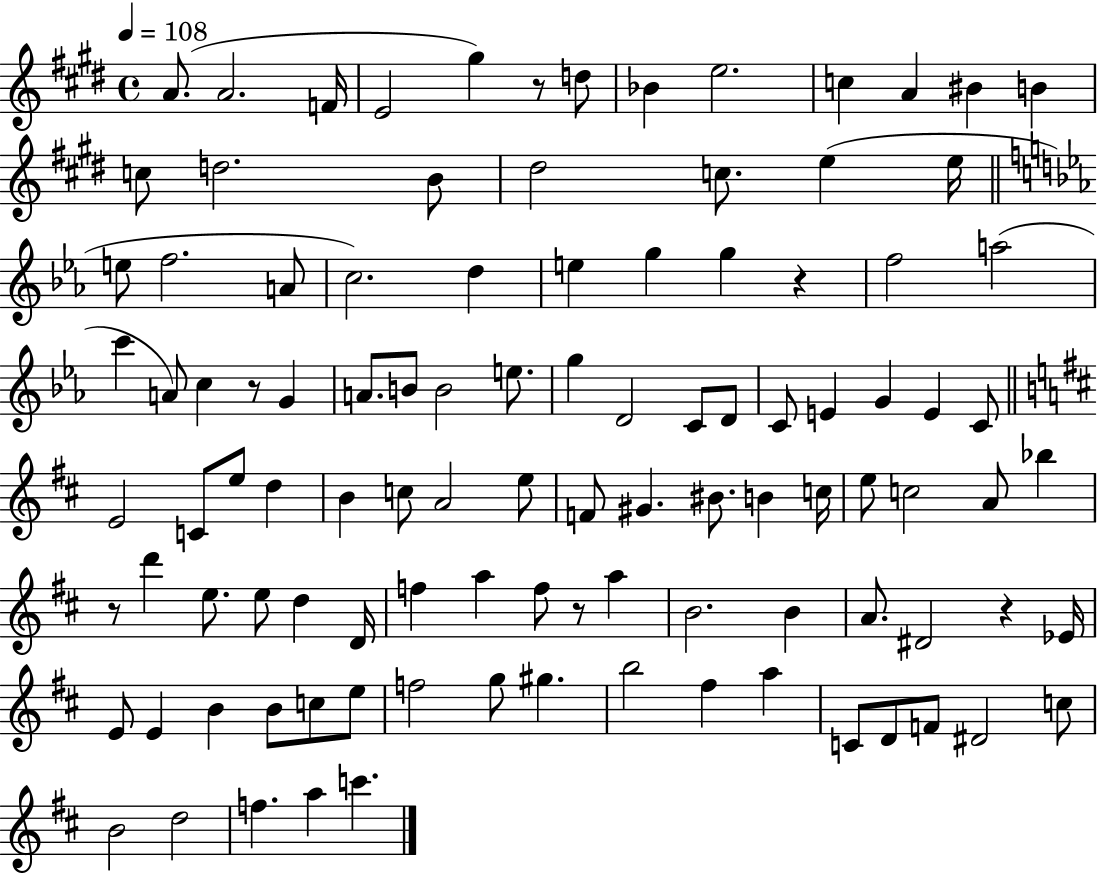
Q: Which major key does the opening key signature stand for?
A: E major